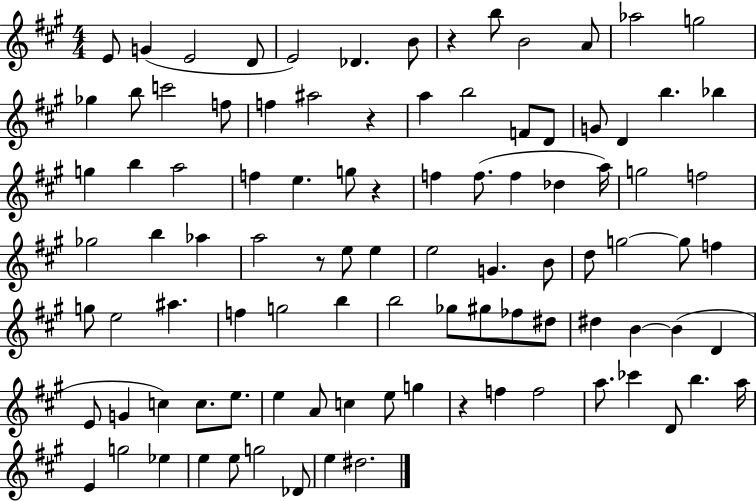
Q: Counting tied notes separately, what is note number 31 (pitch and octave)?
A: E5